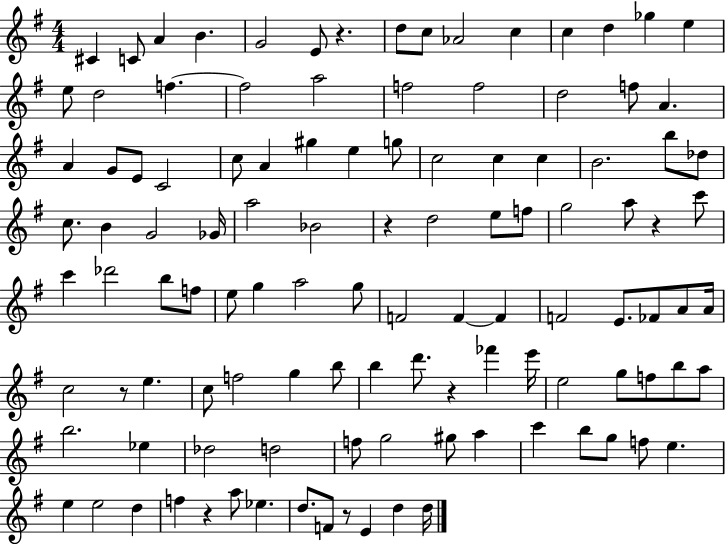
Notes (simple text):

C#4/q C4/e A4/q B4/q. G4/h E4/e R/q. D5/e C5/e Ab4/h C5/q C5/q D5/q Gb5/q E5/q E5/e D5/h F5/q. F5/h A5/h F5/h F5/h D5/h F5/e A4/q. A4/q G4/e E4/e C4/h C5/e A4/q G#5/q E5/q G5/e C5/h C5/q C5/q B4/h. B5/e Db5/e C5/e. B4/q G4/h Gb4/s A5/h Bb4/h R/q D5/h E5/e F5/e G5/h A5/e R/q C6/e C6/q Db6/h B5/e F5/e E5/e G5/q A5/h G5/e F4/h F4/q F4/q F4/h E4/e. Fb4/e A4/e A4/s C5/h R/e E5/q. C5/e F5/h G5/q B5/e B5/q D6/e. R/q Fb6/q E6/s E5/h G5/e F5/e B5/e A5/e B5/h. Eb5/q Db5/h D5/h F5/e G5/h G#5/e A5/q C6/q B5/e G5/e F5/e E5/q. E5/q E5/h D5/q F5/q R/q A5/e Eb5/q. D5/e. F4/e R/e E4/q D5/q D5/s